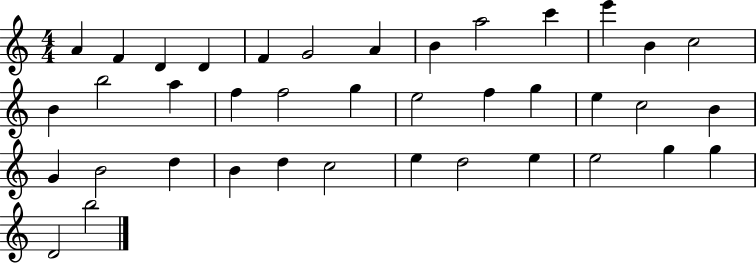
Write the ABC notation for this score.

X:1
T:
M:4/4
L:1/8
K:C
A2 F2 D2 D2 | F2 G4 A2 | B2 a4 c'2 | e'2 B2 c4 |
B2 b4 a2 | f2 f4 g2 | e4 f2 g2 | e2 c4 B2 |
G2 B4 d2 | B2 d2 c4 | e2 d4 e2 | e4 g2 g2 |
D4 b4 |]